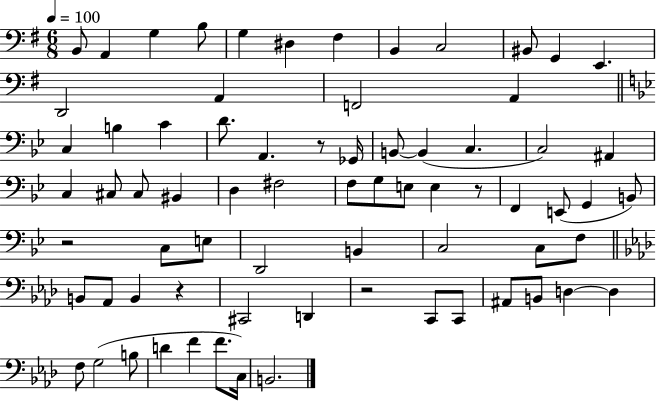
B2/e A2/q G3/q B3/e G3/q D#3/q F#3/q B2/q C3/h B#2/e G2/q E2/q. D2/h A2/q F2/h A2/q C3/q B3/q C4/q D4/e. A2/q. R/e Gb2/s B2/e B2/q C3/q. C3/h A#2/q C3/q C#3/e C#3/e B#2/q D3/q F#3/h F3/e G3/e E3/e E3/q R/e F2/q E2/e G2/q B2/e R/h C3/e E3/e D2/h B2/q C3/h C3/e F3/e B2/e Ab2/e B2/q R/q C#2/h D2/q R/h C2/e C2/e A#2/e B2/e D3/q D3/q F3/e G3/h B3/e D4/q F4/q F4/e. C3/s B2/h.